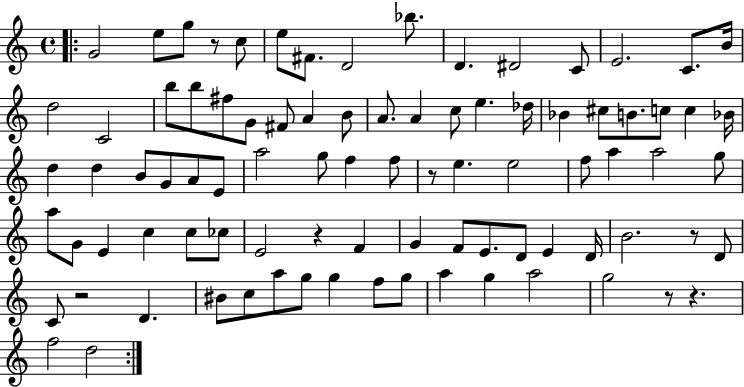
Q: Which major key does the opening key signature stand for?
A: C major